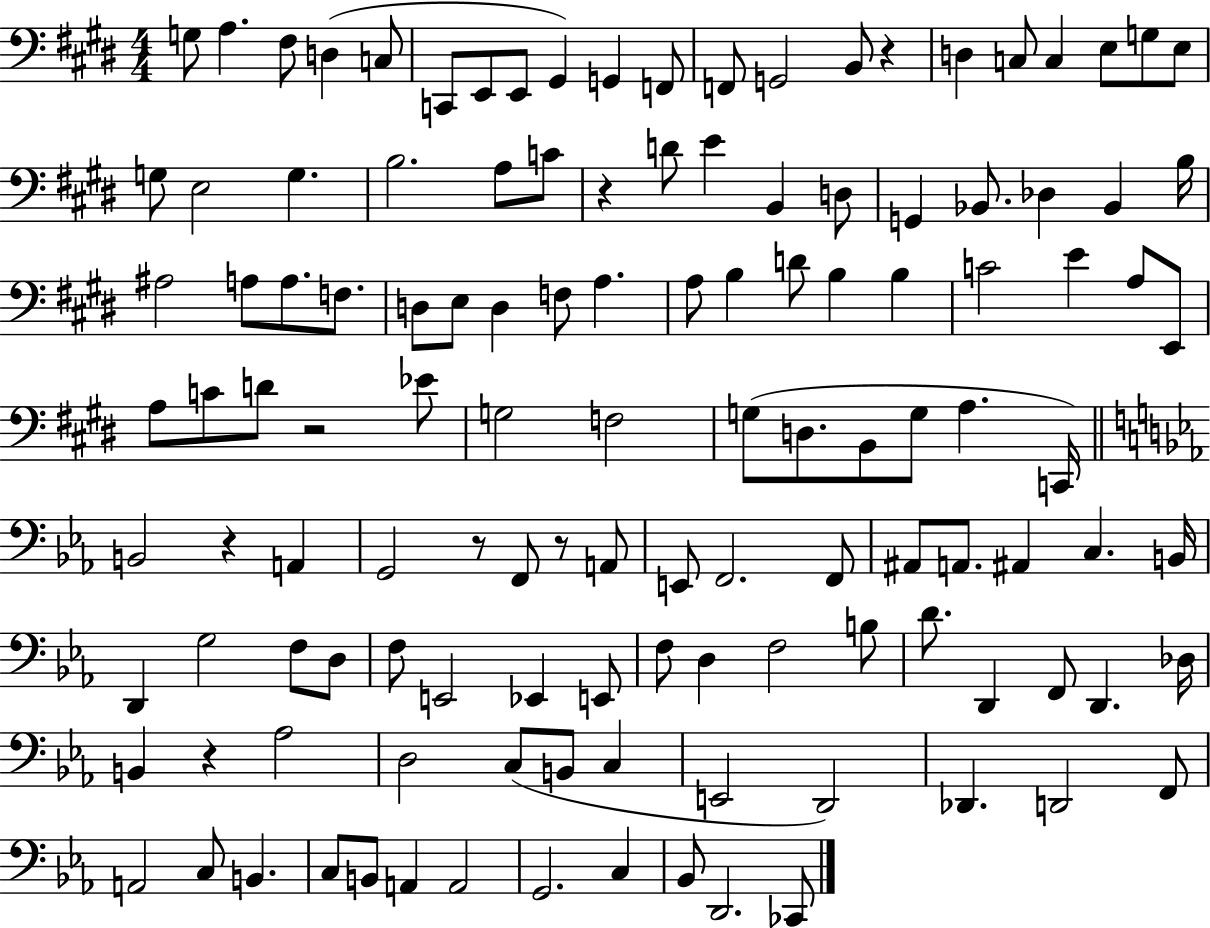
X:1
T:
M:4/4
L:1/8
K:E clef=bass
=G, A,3 F, (=D,2 =C, | =C,, E,, E,, G,,2) =G,,2 =F,, | =F,, =G,,4 B,, z2 | =D,2 =C, =C,2 E, =G, E, |
=G, E,4 =G,3 | B,6 A, =C | z2 =D E2 B,,2 =D, | =G,,2 _B,,3/2 _D,2 _B,,2 =B,/2 |
^A,4 =A, =A,3/2 =F,3/2 | =D, E, =D,2 =F, A,3 | A, B,2 =D B,2 B,2 | =C4 E2 A, E,, |
A, =C =D z4 _E | =G,4 =F,4 | (=G, =D,3/2 B,, =G, A,3 =C,,/2) ||
K:Cm clef=bass
=B,,4 z2 =A,,2 | G,,4 z F,, z =A,, | =E,, F,,6 F,, | ^A,, =A,,3/2 ^A,,2 C,3 =B,,/2 |
D,,2 G,4 F, D, | F, =E,,4 _E,,2 =E,, | F, D,2 F,4 =B, | D3/2 D,,2 F,, D,,3 _D,/2 |
=B,,2 z2 A,4 | D,4 (C, =B,, C,2 | =E,,4 D,,4) | _D,,3 =D,,4 F,, |
=A,,4 C, =B,,3 | C, =B,, =A,,2 =A,,4 | G,,6 C,2 | B,, D,,6 _C,, |]